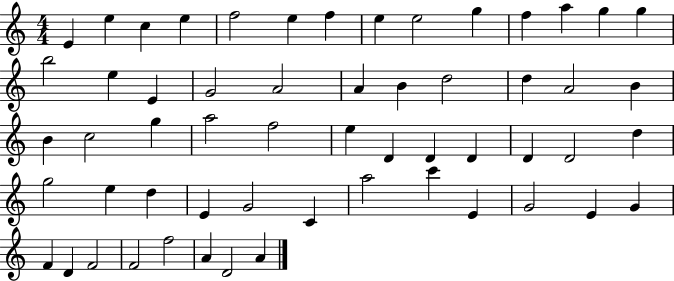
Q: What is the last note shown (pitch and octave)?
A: A4